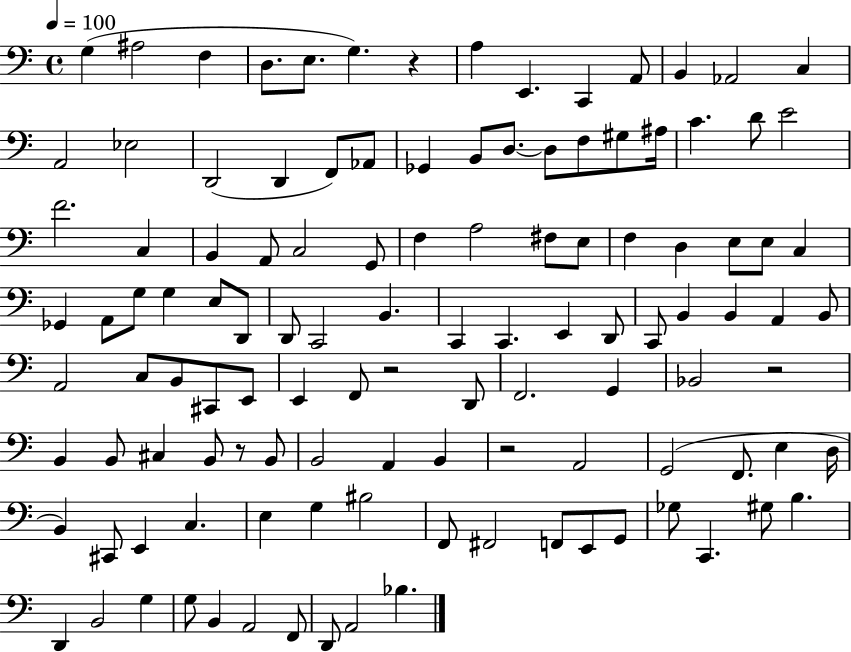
X:1
T:
M:C
L:1/8
Q:1/4=100
K:C clef=bass
(G,2 ^A,4 F,2 | D,3/2 E,3/2 G,3) z2 | A,2 E,,3 C,,2 A,, | B,,2 _A,,4 C,2 |
A,,4 _E,4 | (D,,4 D,,2 F,,) _A,, | _G,,2 B,, D,3/2- D, F, ^G, ^A,/2 | C3 D E4 |
F6 C,2 | B,,2 A,, C,4 G,, | F,2 A,4 ^F, E, | F,2 D,2 E, E, C,2 |
_G,,2 A,, =G, =G,2 E, D,, | D,, C,,4 B,,3 | C,,2 C,,3 E,,2 D,, | C,, B,,2 B,,2 A,,2 B,, |
A,,4 C, B,, ^C,, E,, | E,,2 F,, z4 D,, | F,,6 G,,2 | _B,,4 z4 |
B,,2 B,, ^C,2 B,, z B,, | B,,4 A,,2 B,,2 | z4 A,,4 | (G,,4 F,,3/2 E,2 D,/2 |
B,,2) ^C,, E,,2 =C,3 | E,2 G,2 ^B,4 | F,, ^F,,4 =F,, E,, G,, | _G, C,,3 ^G, B,3 |
D,,2 B,,4 G,2 | G, B,,2 A,,4 F,, | D,, A,,4 _B,3 |]